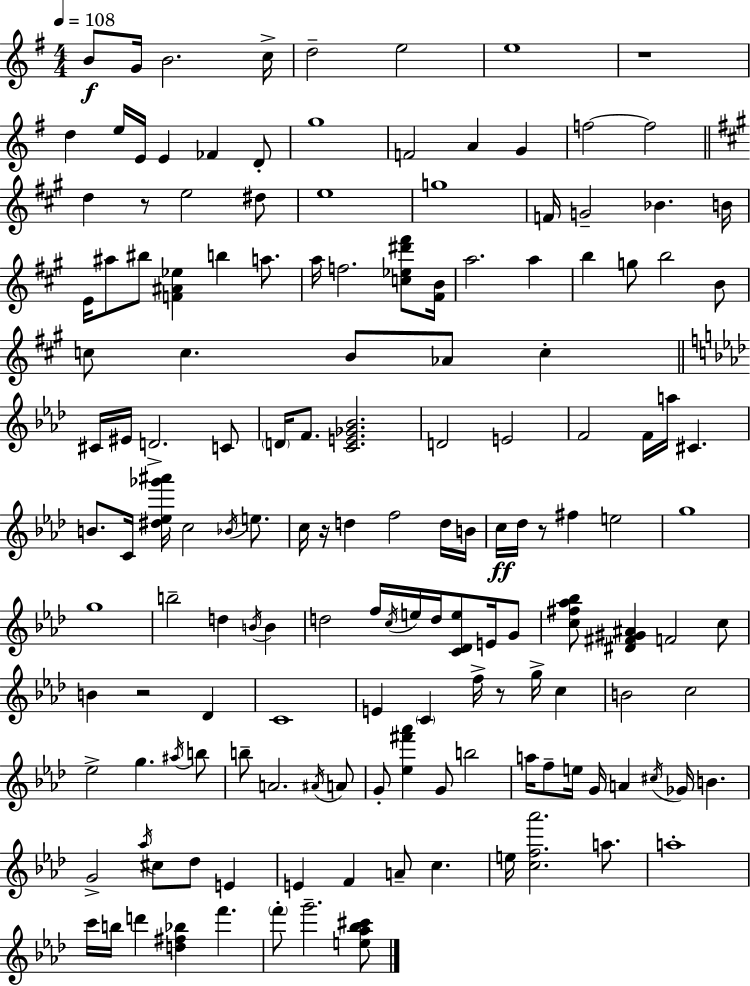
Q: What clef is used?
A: treble